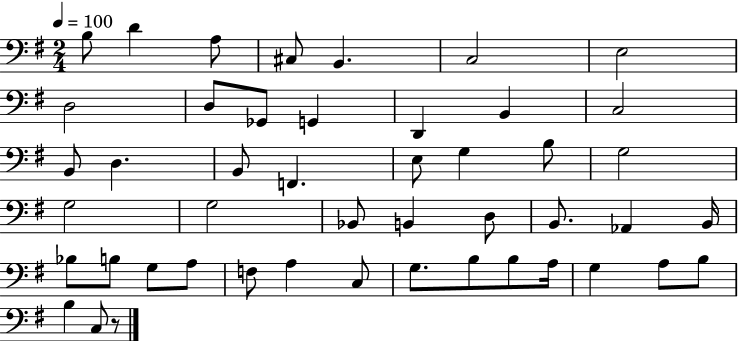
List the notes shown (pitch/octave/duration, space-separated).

B3/e D4/q A3/e C#3/e B2/q. C3/h E3/h D3/h D3/e Gb2/e G2/q D2/q B2/q C3/h B2/e D3/q. B2/e F2/q. E3/e G3/q B3/e G3/h G3/h G3/h Bb2/e B2/q D3/e B2/e. Ab2/q B2/s Bb3/e B3/e G3/e A3/e F3/e A3/q C3/e G3/e. B3/e B3/e A3/s G3/q A3/e B3/e B3/q C3/e R/e